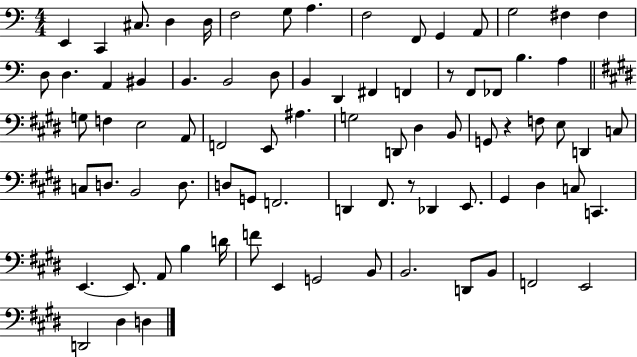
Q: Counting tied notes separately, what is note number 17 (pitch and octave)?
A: D3